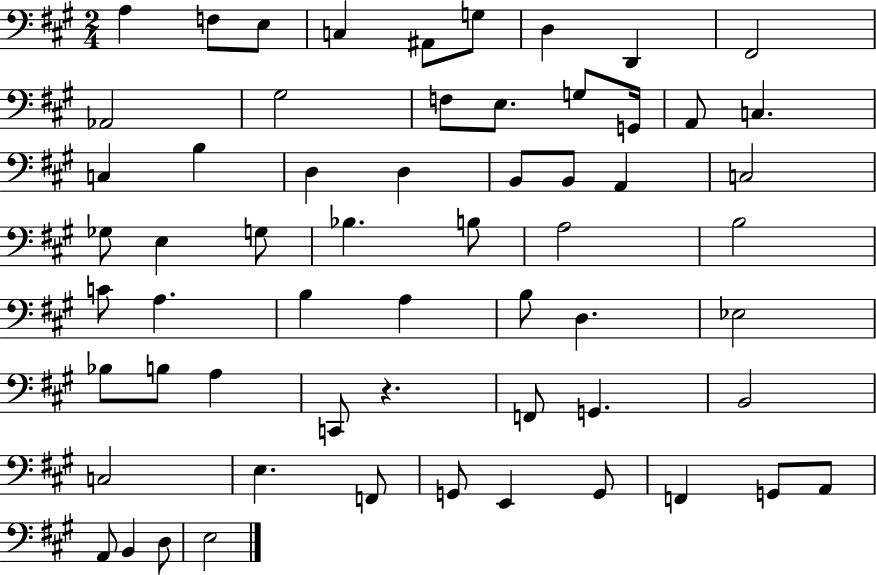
{
  \clef bass
  \numericTimeSignature
  \time 2/4
  \key a \major
  a4 f8 e8 | c4 ais,8 g8 | d4 d,4 | fis,2 | \break aes,2 | gis2 | f8 e8. g8 g,16 | a,8 c4. | \break c4 b4 | d4 d4 | b,8 b,8 a,4 | c2 | \break ges8 e4 g8 | bes4. b8 | a2 | b2 | \break c'8 a4. | b4 a4 | b8 d4. | ees2 | \break bes8 b8 a4 | c,8 r4. | f,8 g,4. | b,2 | \break c2 | e4. f,8 | g,8 e,4 g,8 | f,4 g,8 a,8 | \break a,8 b,4 d8 | e2 | \bar "|."
}